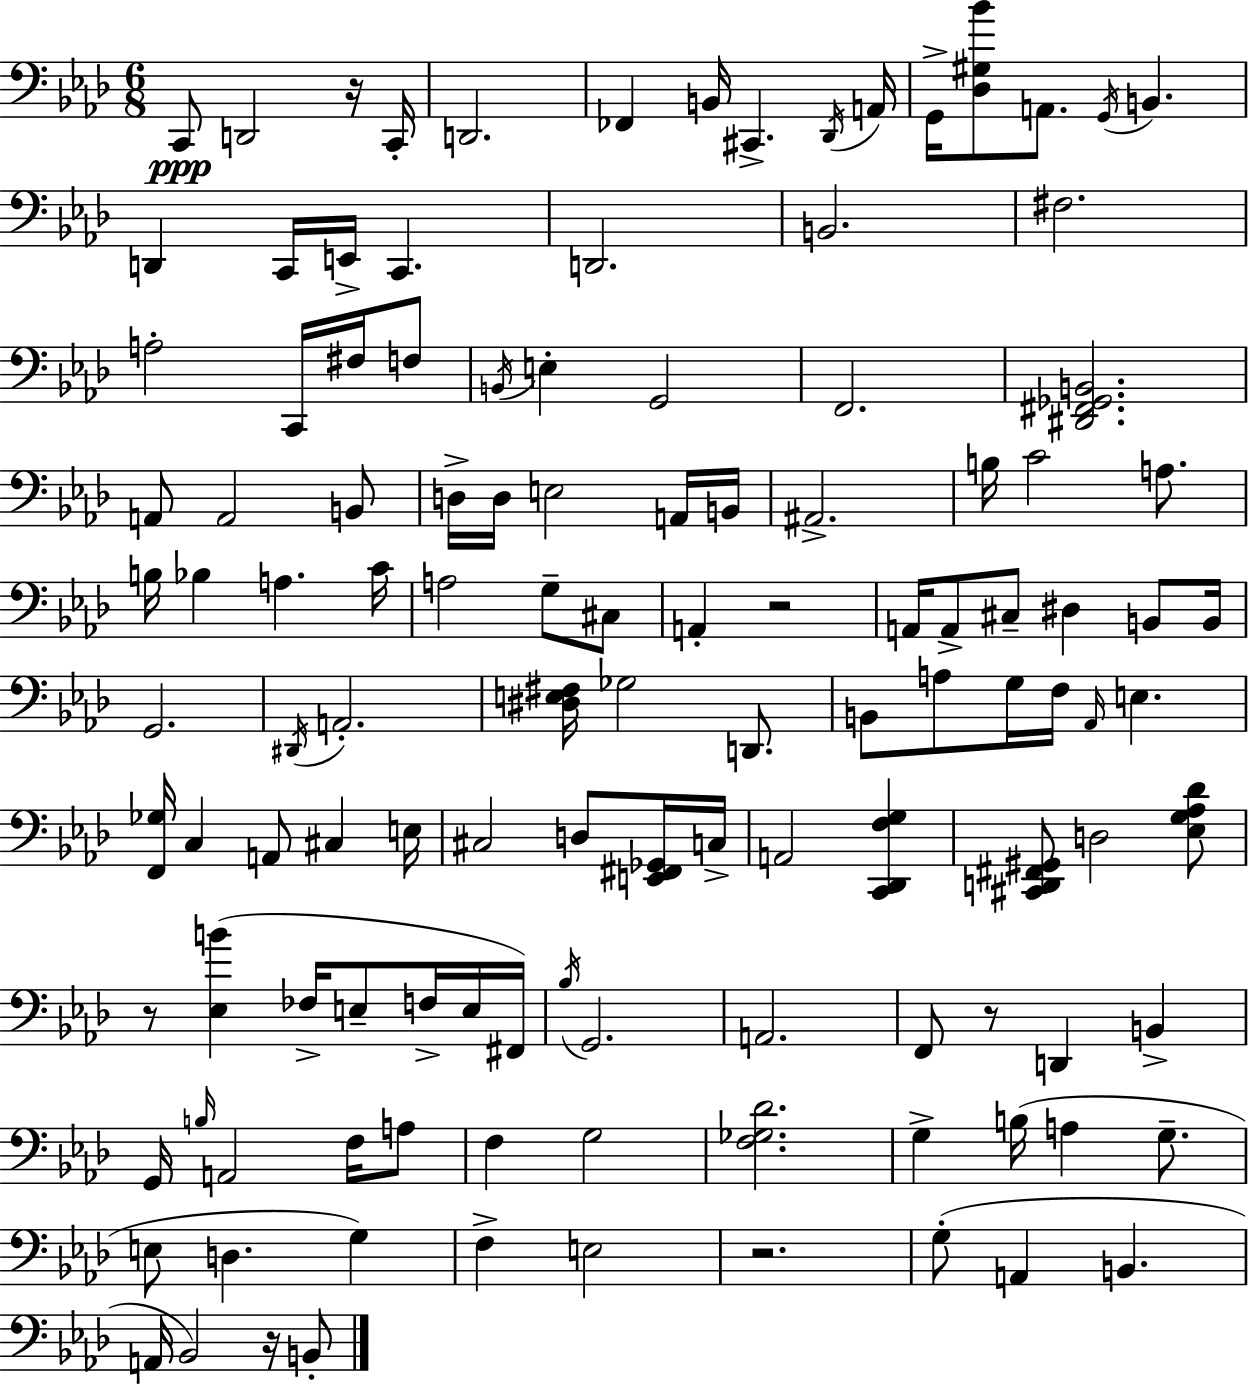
C2/e D2/h R/s C2/s D2/h. Fb2/q B2/s C#2/q. {Db2/s} A2/s G2/s [Db3,G#3,Bb4]/e A2/e. {G2/s} B2/q. D2/q C2/s E2/s C2/q. D2/h. B2/h. F#3/h. A3/h C2/s F#3/s F3/e {B2/s} E3/q G2/h F2/h. [D#2,F#2,Gb2,B2]/h. A2/e A2/h B2/e D3/s D3/s E3/h A2/s B2/s A#2/h. B3/s C4/h A3/e. B3/s Bb3/q A3/q. C4/s A3/h G3/e C#3/e A2/q R/h A2/s A2/e C#3/e D#3/q B2/e B2/s G2/h. {D#2/s} A2/h. [D#3,E3,F#3]/s Gb3/h D2/e. B2/e A3/e G3/s F3/s {Ab2/s} E3/q. [F2,Gb3]/s C3/q A2/e C#3/q E3/s C#3/h D3/e [E2,F#2,Gb2]/s C3/s A2/h [C2,Db2,F3,G3]/q [C#2,D2,F#2,G#2]/e D3/h [Eb3,G3,Ab3,Db4]/e R/e [Eb3,B4]/q Fb3/s E3/e F3/s E3/s F#2/s {Bb3/s} G2/h. A2/h. F2/e R/e D2/q B2/q G2/s {B3/s} A2/h F3/s A3/e F3/q G3/h [F3,Gb3,Db4]/h. G3/q B3/s A3/q G3/e. E3/e D3/q. G3/q F3/q E3/h R/h. G3/e A2/q B2/q. A2/s Bb2/h R/s B2/e